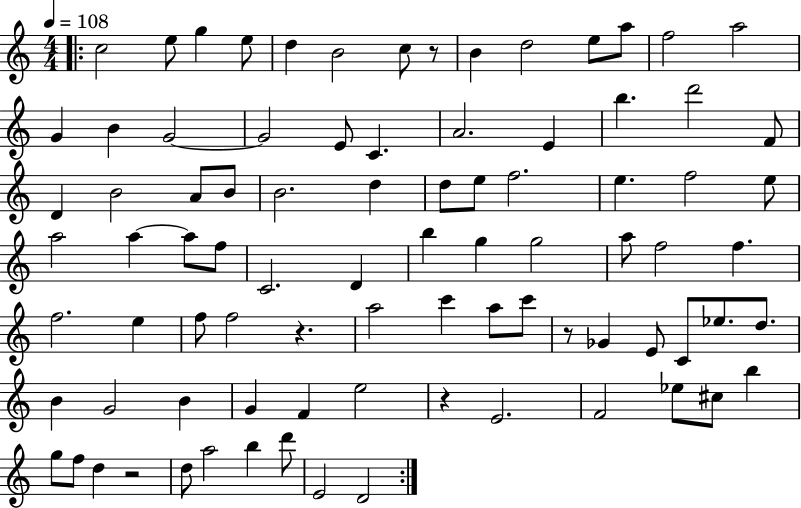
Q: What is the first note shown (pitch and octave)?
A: C5